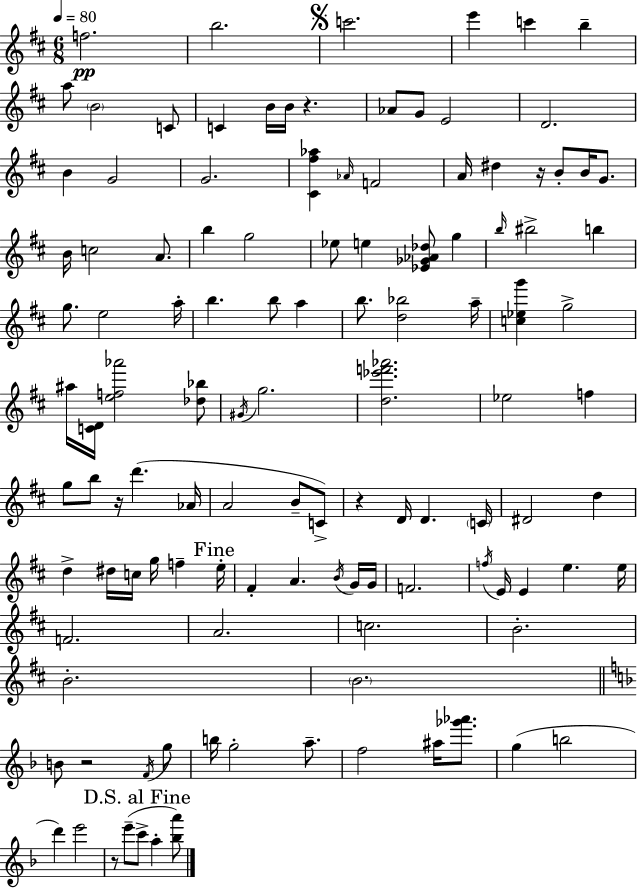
F5/h. B5/h. C6/h. E6/q C6/q B5/q A5/e B4/h C4/e C4/q B4/s B4/s R/q. Ab4/e G4/e E4/h D4/h. B4/q G4/h G4/h. [C#4,F#5,Ab5]/q {Ab4/s} F4/h A4/s D#5/q R/s B4/e B4/s G4/e. B4/s C5/h A4/e. B5/q G5/h Eb5/e E5/q [Eb4,Gb4,Ab4,Db5]/e G5/q {B5/s} B#5/h B5/q G5/e. E5/h A5/s B5/q. B5/e A5/q B5/e. [D5,Bb5]/h A5/s [C5,Eb5,G6]/q G5/h A#5/s [C4,D4]/s [E5,F5,Ab6]/h [Db5,Bb5]/e {G#4/s} G5/h. [D5,Eb6,F6,Ab6]/h. Eb5/h F5/q G5/e B5/e R/s D6/q. Ab4/s A4/h B4/e C4/e R/q D4/s D4/q. C4/s D#4/h D5/q D5/q D#5/s C5/s G5/s F5/q E5/s F#4/q A4/q. {B4/s} G4/s G4/s F4/h. {F5/s} E4/s E4/q E5/q. E5/s F4/h. A4/h. C5/h. B4/h. B4/h. B4/h. B4/e R/h {F4/s} G5/e B5/s G5/h A5/e. F5/h A#5/s [Gb6,Ab6]/e. G5/q B5/h D6/q E6/h R/e E6/e C6/e A5/q [Bb5,A6]/e